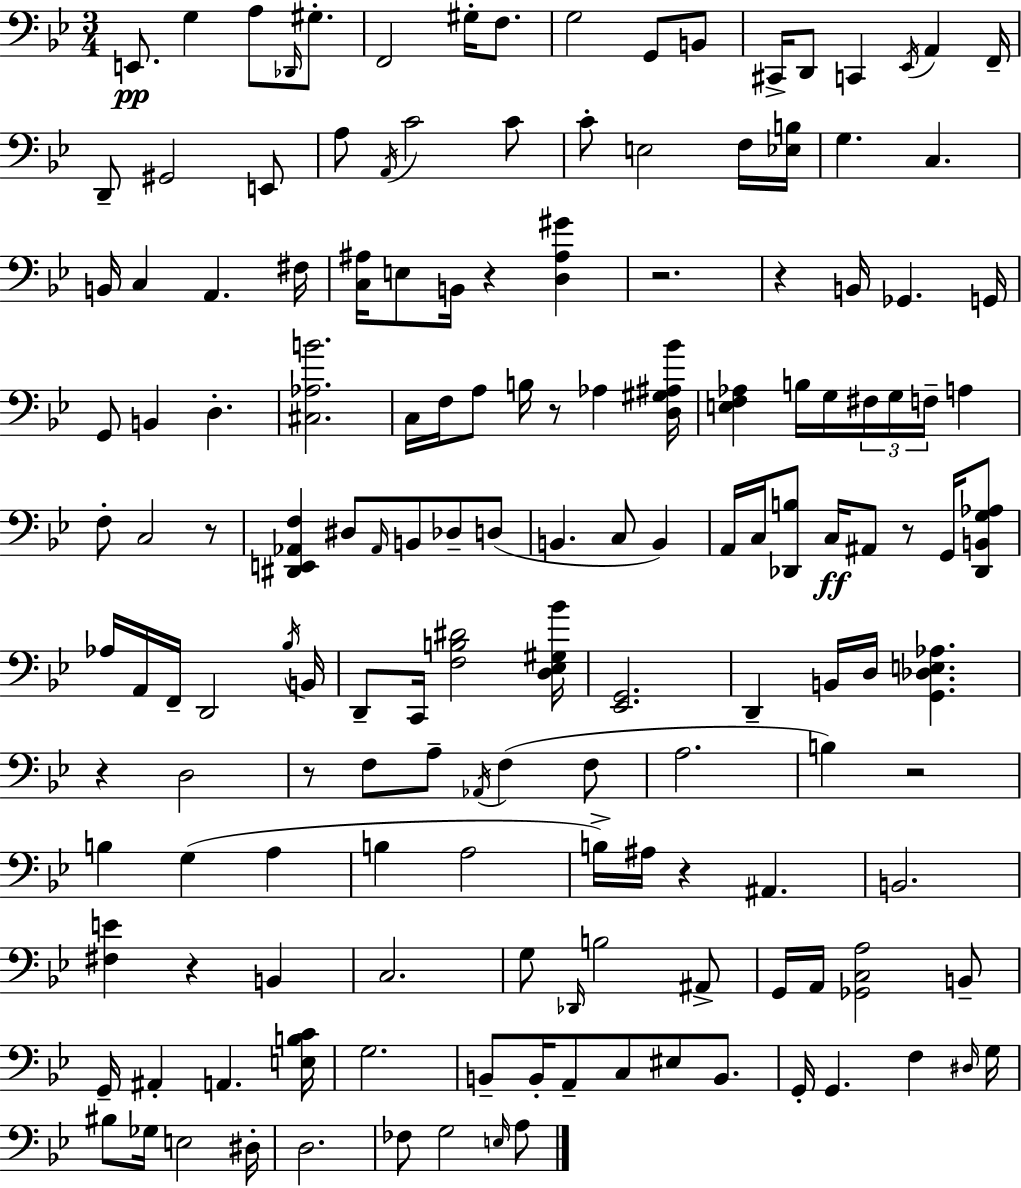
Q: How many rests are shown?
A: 11